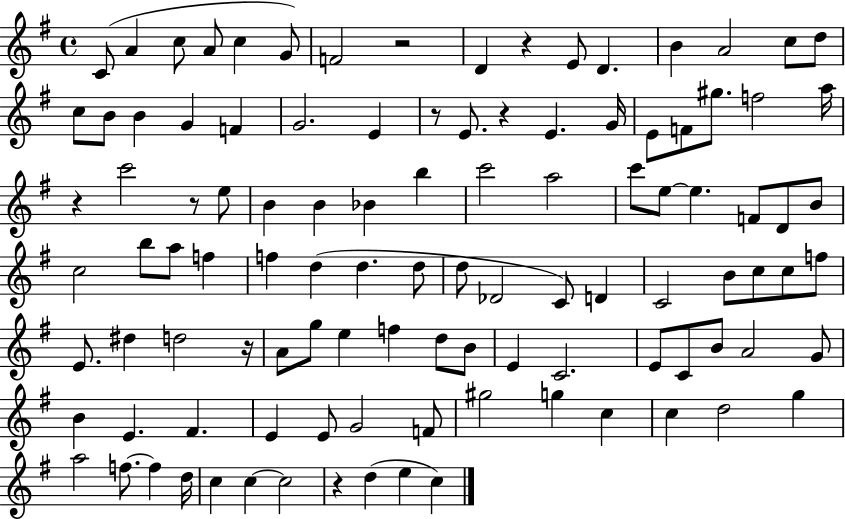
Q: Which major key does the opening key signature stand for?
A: G major